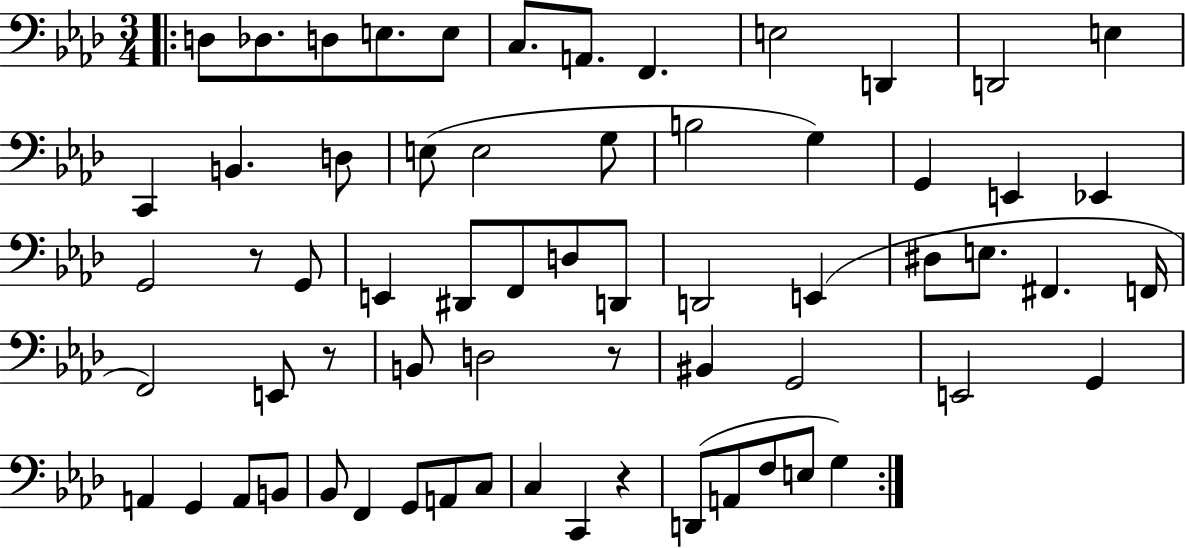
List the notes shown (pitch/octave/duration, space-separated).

D3/e Db3/e. D3/e E3/e. E3/e C3/e. A2/e. F2/q. E3/h D2/q D2/h E3/q C2/q B2/q. D3/e E3/e E3/h G3/e B3/h G3/q G2/q E2/q Eb2/q G2/h R/e G2/e E2/q D#2/e F2/e D3/e D2/e D2/h E2/q D#3/e E3/e. F#2/q. F2/s F2/h E2/e R/e B2/e D3/h R/e B#2/q G2/h E2/h G2/q A2/q G2/q A2/e B2/e Bb2/e F2/q G2/e A2/e C3/e C3/q C2/q R/q D2/e A2/e F3/e E3/e G3/q